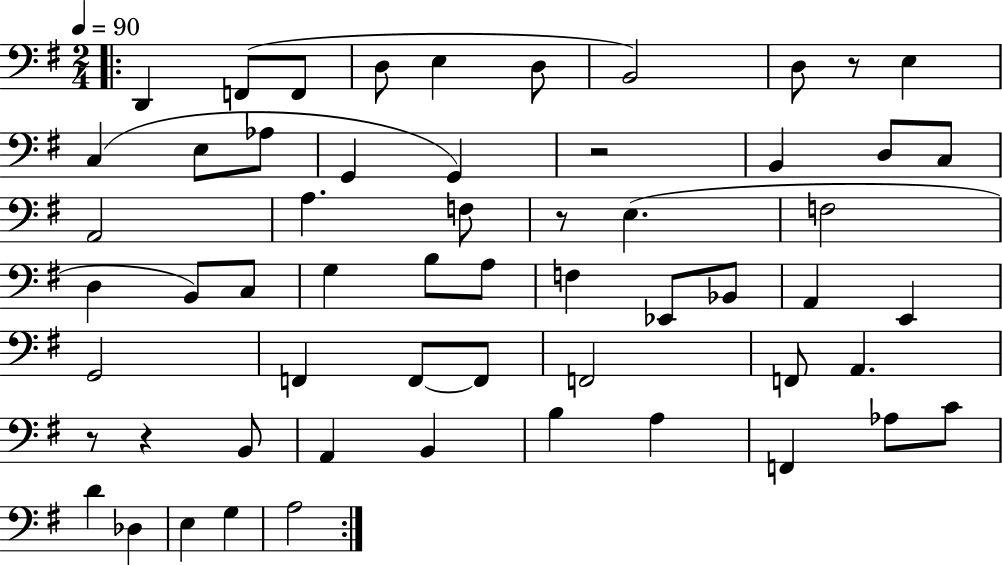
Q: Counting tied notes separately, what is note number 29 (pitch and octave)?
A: F3